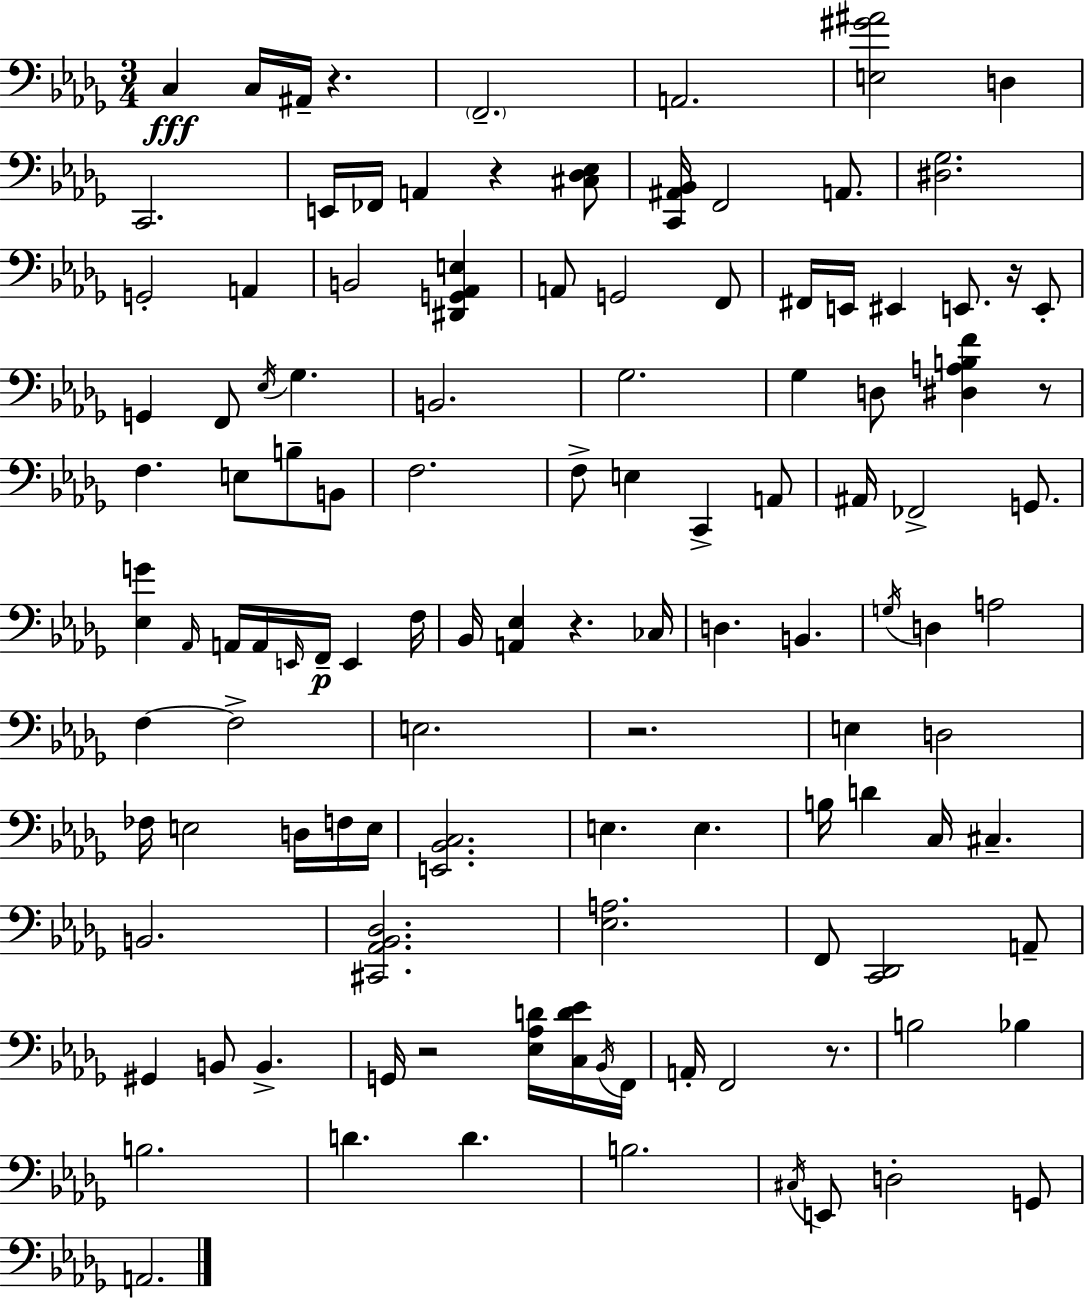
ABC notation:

X:1
T:
M:3/4
L:1/8
K:Bbm clef=bass
!fff!C,2 C,/2 !tenuto!^A,,/2 z3 | !tenuto!F,,6 | =A,,6 | [=E,^G^A]4 =D,2 |
C,,6 | =E,,/2 _F,,/2 =A,,2 z2 [^C,D,_E,] | [C,,^A,,B,,]/2 F,,4 =A,,3/2 | [^D,G,]6 |
.=G,,4 =A,,2 | =B,,4 [^D,,=G,,A,,=E,]2 | =A,, =G,,4 F,, | ^F,,/2 =E,,/2 ^E,,2 =E,,3/2 z/2 .=E,, |
=G,,2 F,, {/E,/2} _G,3 | =B,,6 | G,6 | G,2 =D, [^D,=A,=B,F]2 z |
F,3 =E, !tenuto!=B, =B,, | F,6 | !accent!F, =E,2 !accent!C,,2 =A,, | ^A,,/2 !accent!_F,,4 =G,,3/2 |
[E,=G]2 {A,,/2} =A,,/2 =A,,/2 {=E,,/2} !p!!tenuto!F,,/2 =E,,2 F,/2 | B,,/2 [=A,,E,]2 z3 _C,/2 | =D,3 =B,,3 | {/=G,/2} =D,2 =A,4 |
F,2- !accent!F,4 | =E,6 | z6 | =E,2 =D,4 |
_F,/2 =E,4 =D,/2 =F,/2 =E,/2 | [=E,,B,,C,]6 | =E,3 =E,3 | =B,/2 =D2 C,/2 !tenuto!^C,3 |
=B,,6 | [^C,,A,,B,,D,]6 | [E,=A,]6 | F,, [C,,D,,]4 !tenuto!=A,, |
^G,,2 =B,, !accent!=B,,3 | =G,,/2 z4 [E,A,=D]/2 [C,=DE]/2 {/B,,/2} F,,/2 | .=A,,/2 F,,4 z3/2 | =B,4 _B,2 |
=B,6 | =D3 =D3 | =B,6 | {/^C,/2} =E,, .=D,4 =G,, |
=A,,6 |]